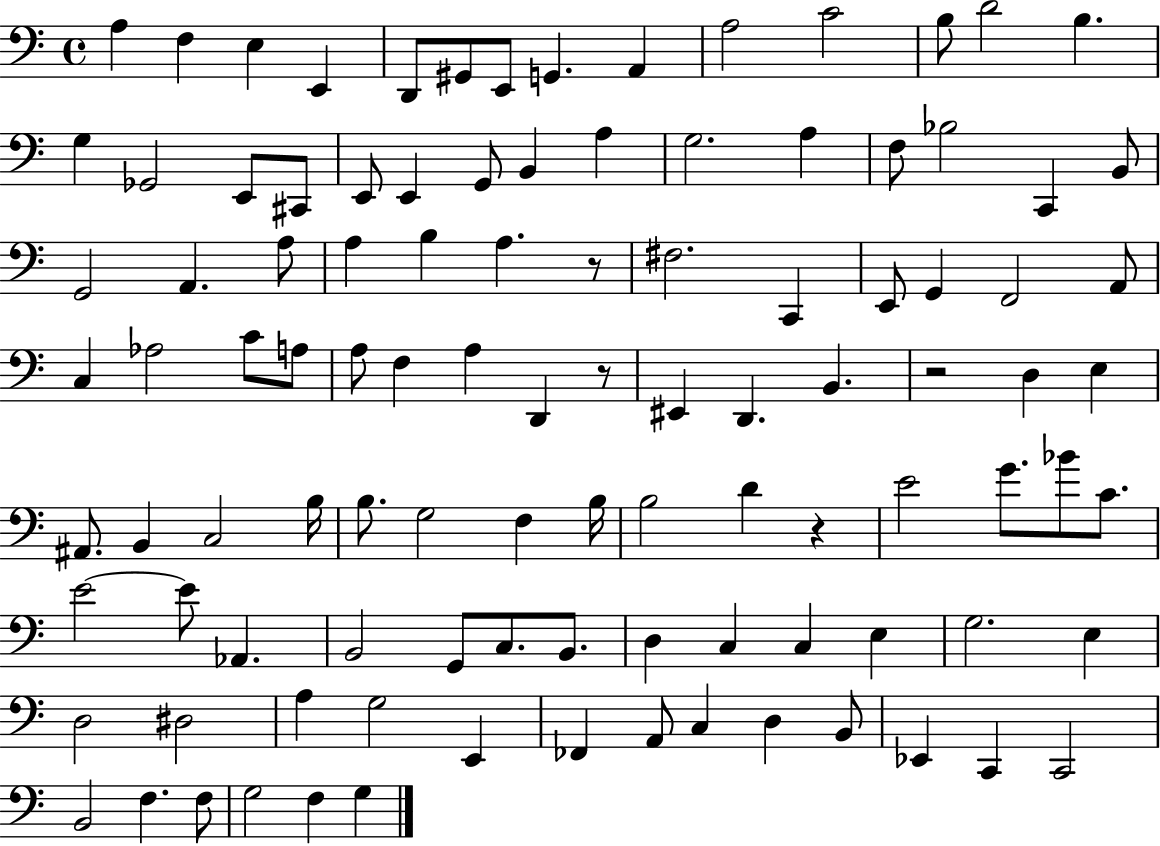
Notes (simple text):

A3/q F3/q E3/q E2/q D2/e G#2/e E2/e G2/q. A2/q A3/h C4/h B3/e D4/h B3/q. G3/q Gb2/h E2/e C#2/e E2/e E2/q G2/e B2/q A3/q G3/h. A3/q F3/e Bb3/h C2/q B2/e G2/h A2/q. A3/e A3/q B3/q A3/q. R/e F#3/h. C2/q E2/e G2/q F2/h A2/e C3/q Ab3/h C4/e A3/e A3/e F3/q A3/q D2/q R/e E#2/q D2/q. B2/q. R/h D3/q E3/q A#2/e. B2/q C3/h B3/s B3/e. G3/h F3/q B3/s B3/h D4/q R/q E4/h G4/e. Bb4/e C4/e. E4/h E4/e Ab2/q. B2/h G2/e C3/e. B2/e. D3/q C3/q C3/q E3/q G3/h. E3/q D3/h D#3/h A3/q G3/h E2/q Fb2/q A2/e C3/q D3/q B2/e Eb2/q C2/q C2/h B2/h F3/q. F3/e G3/h F3/q G3/q